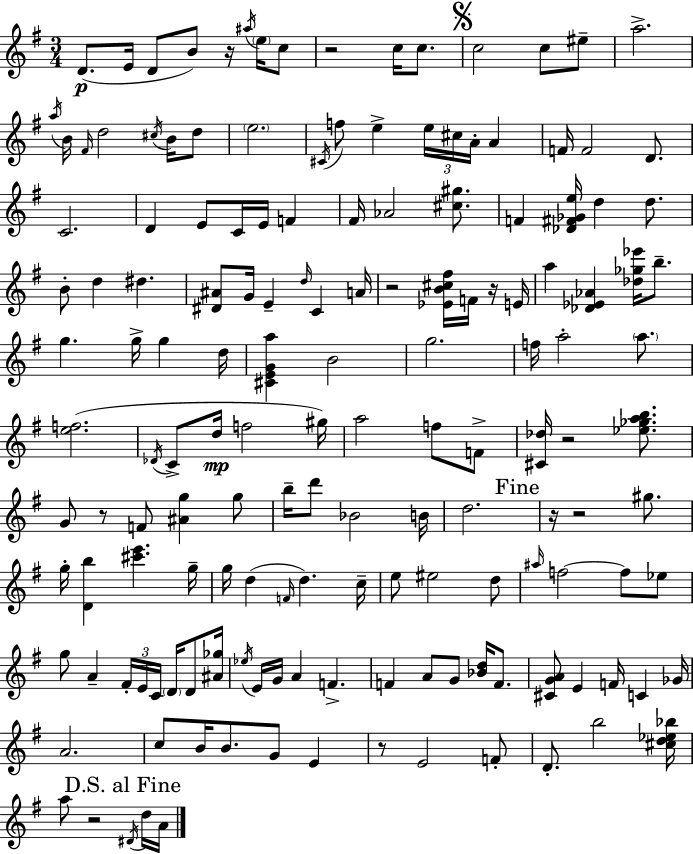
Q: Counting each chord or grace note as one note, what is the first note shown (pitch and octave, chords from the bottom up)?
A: D4